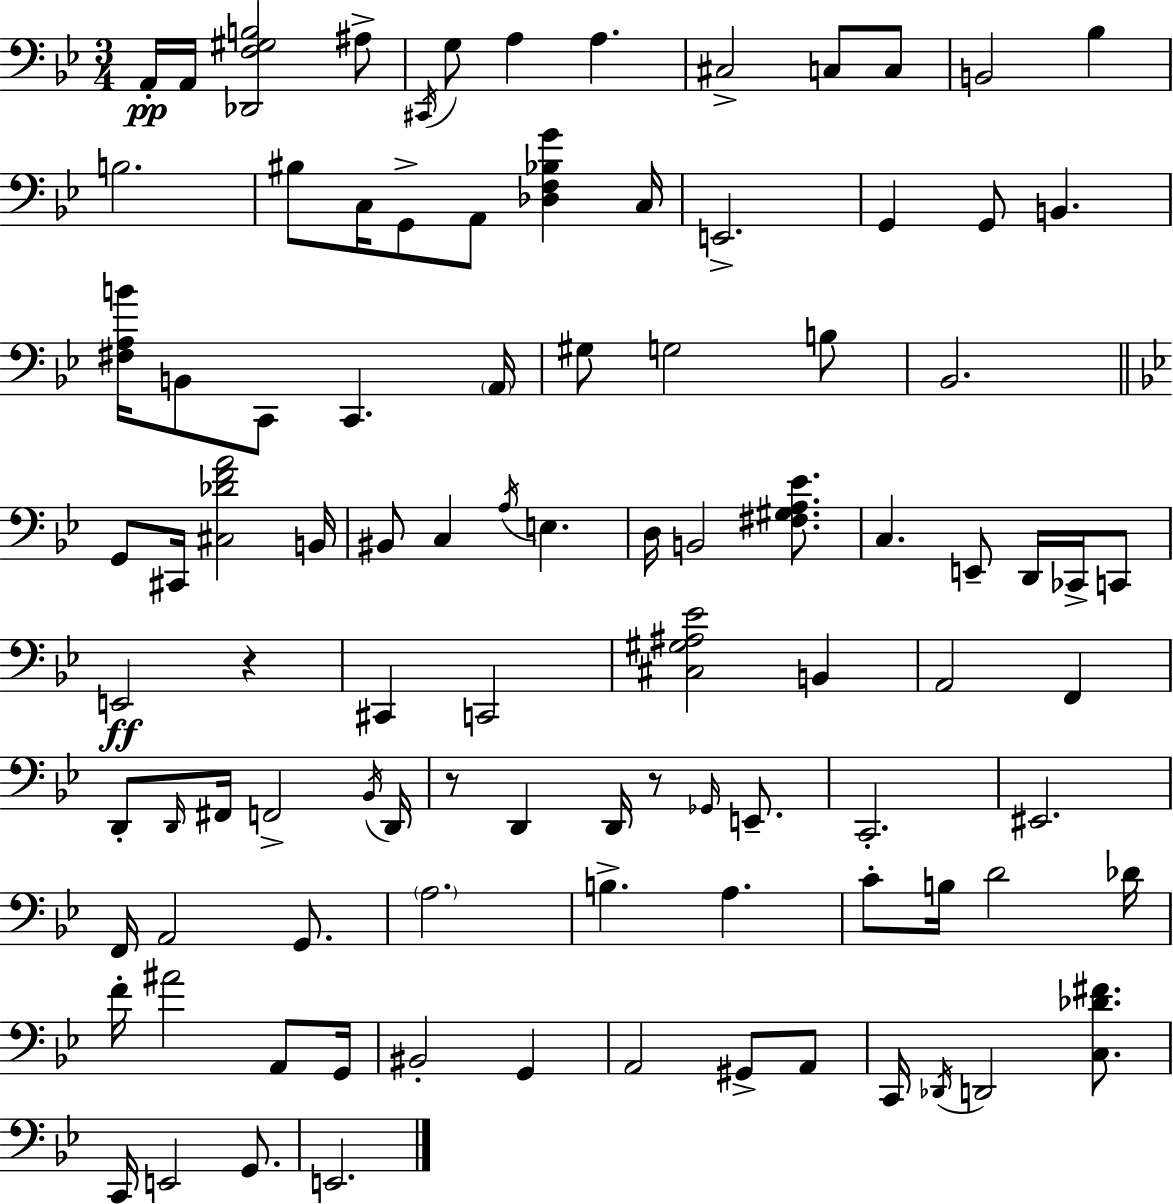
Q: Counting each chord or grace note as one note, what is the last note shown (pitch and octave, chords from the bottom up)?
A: E2